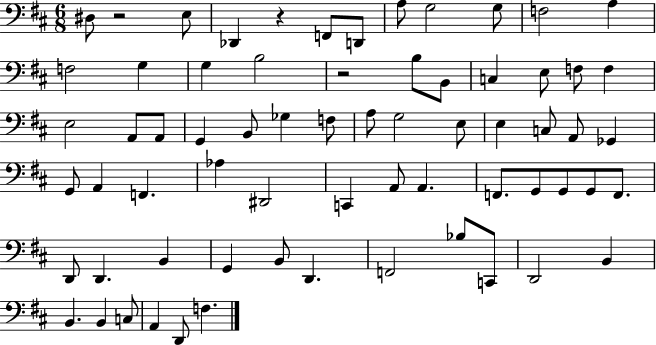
D#3/e R/h E3/e Db2/q R/q F2/e D2/e A3/e G3/h G3/e F3/h A3/q F3/h G3/q G3/q B3/h R/h B3/e B2/e C3/q E3/e F3/e F3/q E3/h A2/e A2/e G2/q B2/e Gb3/q F3/e A3/e G3/h E3/e E3/q C3/e A2/e Gb2/q G2/e A2/q F2/q. Ab3/q D#2/h C2/q A2/e A2/q. F2/e. G2/e G2/e G2/e F2/e. D2/e D2/q. B2/q G2/q B2/e D2/q. F2/h Bb3/e C2/e D2/h B2/q B2/q. B2/q C3/e A2/q D2/e F3/q.